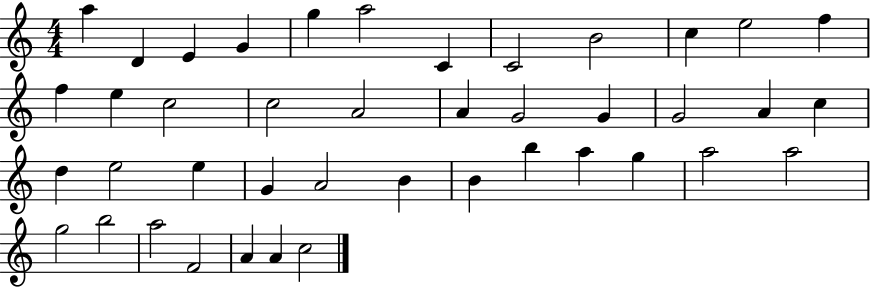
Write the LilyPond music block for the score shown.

{
  \clef treble
  \numericTimeSignature
  \time 4/4
  \key c \major
  a''4 d'4 e'4 g'4 | g''4 a''2 c'4 | c'2 b'2 | c''4 e''2 f''4 | \break f''4 e''4 c''2 | c''2 a'2 | a'4 g'2 g'4 | g'2 a'4 c''4 | \break d''4 e''2 e''4 | g'4 a'2 b'4 | b'4 b''4 a''4 g''4 | a''2 a''2 | \break g''2 b''2 | a''2 f'2 | a'4 a'4 c''2 | \bar "|."
}